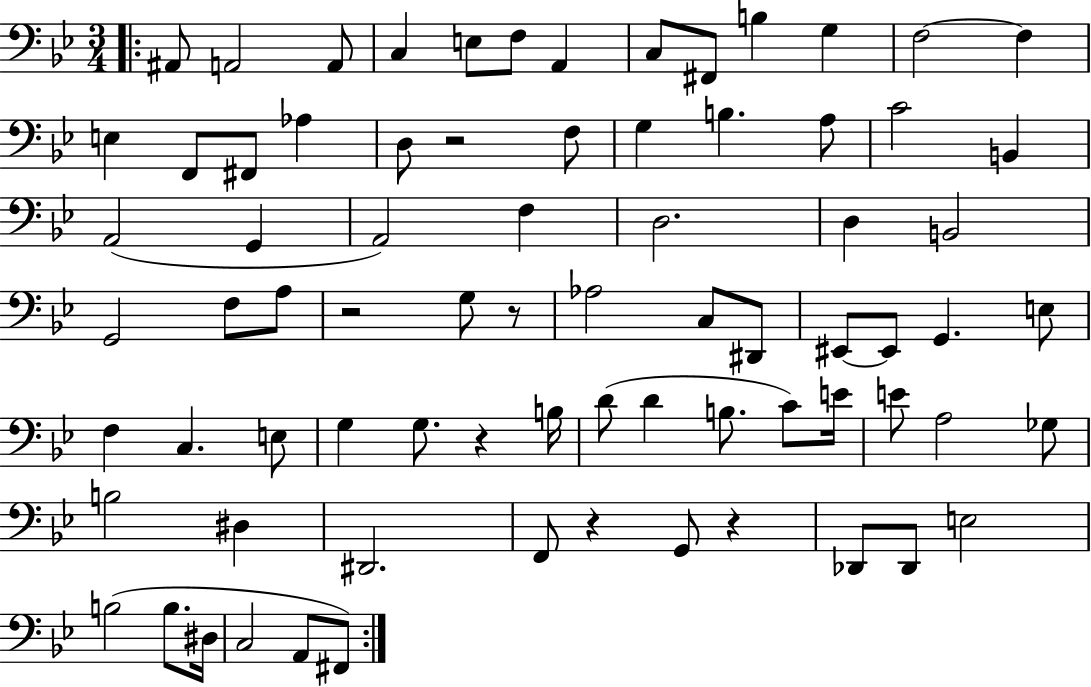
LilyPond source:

{
  \clef bass
  \numericTimeSignature
  \time 3/4
  \key bes \major
  \repeat volta 2 { \bar ".|:" ais,8 a,2 a,8 | c4 e8 f8 a,4 | c8 fis,8 b4 g4 | f2~ f4 | \break e4 f,8 fis,8 aes4 | d8 r2 f8 | g4 b4. a8 | c'2 b,4 | \break a,2( g,4 | a,2) f4 | d2. | d4 b,2 | \break g,2 f8 a8 | r2 g8 r8 | aes2 c8 dis,8 | eis,8~ eis,8 g,4. e8 | \break f4 c4. e8 | g4 g8. r4 b16 | d'8( d'4 b8. c'8) e'16 | e'8 a2 ges8 | \break b2 dis4 | dis,2. | f,8 r4 g,8 r4 | des,8 des,8 e2 | \break b2( b8. dis16 | c2 a,8 fis,8) | }
}